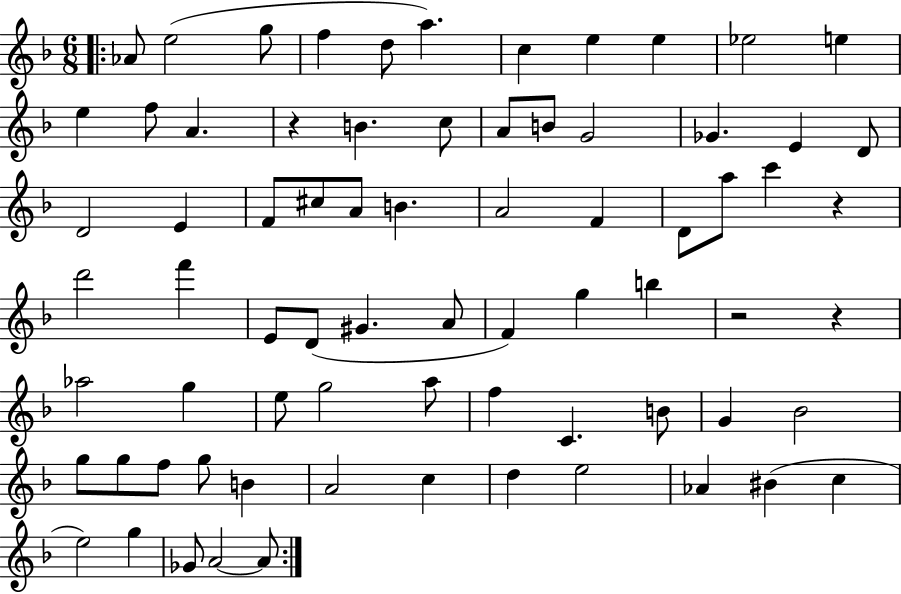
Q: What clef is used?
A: treble